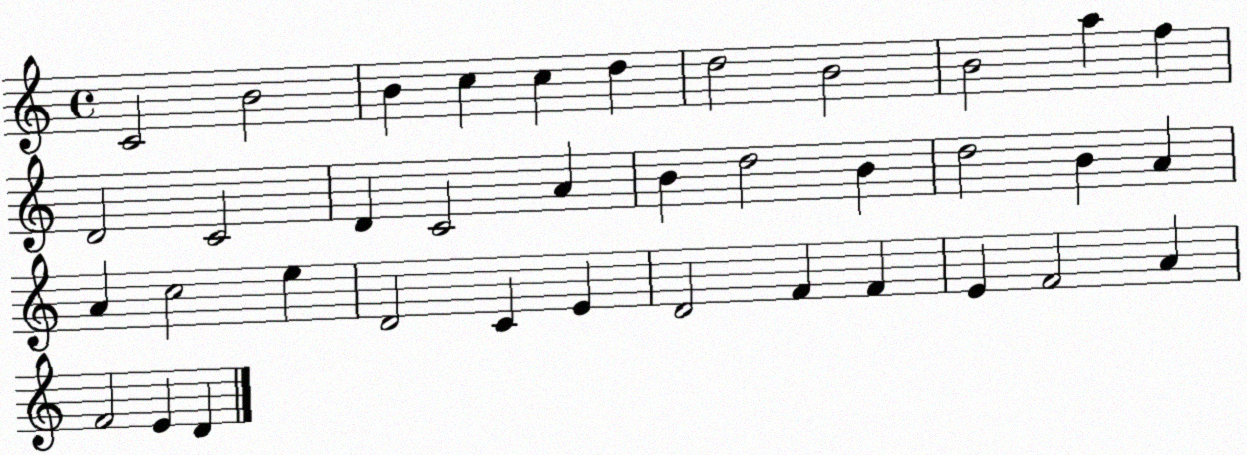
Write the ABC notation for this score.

X:1
T:
M:C
L:1/8
K:C
C4 B4 | B2 c2 c2 d2 | d4 B4 | B4 a2 f2 |
D4 C4 | D2 C4 A2 | B2 d4 B2 | d4 B2 A2 |
A2 c4 e2 | D4 C2 E2 | D4 F2 F2 | E2 F4 A2 |
F4 E2 D2 |]